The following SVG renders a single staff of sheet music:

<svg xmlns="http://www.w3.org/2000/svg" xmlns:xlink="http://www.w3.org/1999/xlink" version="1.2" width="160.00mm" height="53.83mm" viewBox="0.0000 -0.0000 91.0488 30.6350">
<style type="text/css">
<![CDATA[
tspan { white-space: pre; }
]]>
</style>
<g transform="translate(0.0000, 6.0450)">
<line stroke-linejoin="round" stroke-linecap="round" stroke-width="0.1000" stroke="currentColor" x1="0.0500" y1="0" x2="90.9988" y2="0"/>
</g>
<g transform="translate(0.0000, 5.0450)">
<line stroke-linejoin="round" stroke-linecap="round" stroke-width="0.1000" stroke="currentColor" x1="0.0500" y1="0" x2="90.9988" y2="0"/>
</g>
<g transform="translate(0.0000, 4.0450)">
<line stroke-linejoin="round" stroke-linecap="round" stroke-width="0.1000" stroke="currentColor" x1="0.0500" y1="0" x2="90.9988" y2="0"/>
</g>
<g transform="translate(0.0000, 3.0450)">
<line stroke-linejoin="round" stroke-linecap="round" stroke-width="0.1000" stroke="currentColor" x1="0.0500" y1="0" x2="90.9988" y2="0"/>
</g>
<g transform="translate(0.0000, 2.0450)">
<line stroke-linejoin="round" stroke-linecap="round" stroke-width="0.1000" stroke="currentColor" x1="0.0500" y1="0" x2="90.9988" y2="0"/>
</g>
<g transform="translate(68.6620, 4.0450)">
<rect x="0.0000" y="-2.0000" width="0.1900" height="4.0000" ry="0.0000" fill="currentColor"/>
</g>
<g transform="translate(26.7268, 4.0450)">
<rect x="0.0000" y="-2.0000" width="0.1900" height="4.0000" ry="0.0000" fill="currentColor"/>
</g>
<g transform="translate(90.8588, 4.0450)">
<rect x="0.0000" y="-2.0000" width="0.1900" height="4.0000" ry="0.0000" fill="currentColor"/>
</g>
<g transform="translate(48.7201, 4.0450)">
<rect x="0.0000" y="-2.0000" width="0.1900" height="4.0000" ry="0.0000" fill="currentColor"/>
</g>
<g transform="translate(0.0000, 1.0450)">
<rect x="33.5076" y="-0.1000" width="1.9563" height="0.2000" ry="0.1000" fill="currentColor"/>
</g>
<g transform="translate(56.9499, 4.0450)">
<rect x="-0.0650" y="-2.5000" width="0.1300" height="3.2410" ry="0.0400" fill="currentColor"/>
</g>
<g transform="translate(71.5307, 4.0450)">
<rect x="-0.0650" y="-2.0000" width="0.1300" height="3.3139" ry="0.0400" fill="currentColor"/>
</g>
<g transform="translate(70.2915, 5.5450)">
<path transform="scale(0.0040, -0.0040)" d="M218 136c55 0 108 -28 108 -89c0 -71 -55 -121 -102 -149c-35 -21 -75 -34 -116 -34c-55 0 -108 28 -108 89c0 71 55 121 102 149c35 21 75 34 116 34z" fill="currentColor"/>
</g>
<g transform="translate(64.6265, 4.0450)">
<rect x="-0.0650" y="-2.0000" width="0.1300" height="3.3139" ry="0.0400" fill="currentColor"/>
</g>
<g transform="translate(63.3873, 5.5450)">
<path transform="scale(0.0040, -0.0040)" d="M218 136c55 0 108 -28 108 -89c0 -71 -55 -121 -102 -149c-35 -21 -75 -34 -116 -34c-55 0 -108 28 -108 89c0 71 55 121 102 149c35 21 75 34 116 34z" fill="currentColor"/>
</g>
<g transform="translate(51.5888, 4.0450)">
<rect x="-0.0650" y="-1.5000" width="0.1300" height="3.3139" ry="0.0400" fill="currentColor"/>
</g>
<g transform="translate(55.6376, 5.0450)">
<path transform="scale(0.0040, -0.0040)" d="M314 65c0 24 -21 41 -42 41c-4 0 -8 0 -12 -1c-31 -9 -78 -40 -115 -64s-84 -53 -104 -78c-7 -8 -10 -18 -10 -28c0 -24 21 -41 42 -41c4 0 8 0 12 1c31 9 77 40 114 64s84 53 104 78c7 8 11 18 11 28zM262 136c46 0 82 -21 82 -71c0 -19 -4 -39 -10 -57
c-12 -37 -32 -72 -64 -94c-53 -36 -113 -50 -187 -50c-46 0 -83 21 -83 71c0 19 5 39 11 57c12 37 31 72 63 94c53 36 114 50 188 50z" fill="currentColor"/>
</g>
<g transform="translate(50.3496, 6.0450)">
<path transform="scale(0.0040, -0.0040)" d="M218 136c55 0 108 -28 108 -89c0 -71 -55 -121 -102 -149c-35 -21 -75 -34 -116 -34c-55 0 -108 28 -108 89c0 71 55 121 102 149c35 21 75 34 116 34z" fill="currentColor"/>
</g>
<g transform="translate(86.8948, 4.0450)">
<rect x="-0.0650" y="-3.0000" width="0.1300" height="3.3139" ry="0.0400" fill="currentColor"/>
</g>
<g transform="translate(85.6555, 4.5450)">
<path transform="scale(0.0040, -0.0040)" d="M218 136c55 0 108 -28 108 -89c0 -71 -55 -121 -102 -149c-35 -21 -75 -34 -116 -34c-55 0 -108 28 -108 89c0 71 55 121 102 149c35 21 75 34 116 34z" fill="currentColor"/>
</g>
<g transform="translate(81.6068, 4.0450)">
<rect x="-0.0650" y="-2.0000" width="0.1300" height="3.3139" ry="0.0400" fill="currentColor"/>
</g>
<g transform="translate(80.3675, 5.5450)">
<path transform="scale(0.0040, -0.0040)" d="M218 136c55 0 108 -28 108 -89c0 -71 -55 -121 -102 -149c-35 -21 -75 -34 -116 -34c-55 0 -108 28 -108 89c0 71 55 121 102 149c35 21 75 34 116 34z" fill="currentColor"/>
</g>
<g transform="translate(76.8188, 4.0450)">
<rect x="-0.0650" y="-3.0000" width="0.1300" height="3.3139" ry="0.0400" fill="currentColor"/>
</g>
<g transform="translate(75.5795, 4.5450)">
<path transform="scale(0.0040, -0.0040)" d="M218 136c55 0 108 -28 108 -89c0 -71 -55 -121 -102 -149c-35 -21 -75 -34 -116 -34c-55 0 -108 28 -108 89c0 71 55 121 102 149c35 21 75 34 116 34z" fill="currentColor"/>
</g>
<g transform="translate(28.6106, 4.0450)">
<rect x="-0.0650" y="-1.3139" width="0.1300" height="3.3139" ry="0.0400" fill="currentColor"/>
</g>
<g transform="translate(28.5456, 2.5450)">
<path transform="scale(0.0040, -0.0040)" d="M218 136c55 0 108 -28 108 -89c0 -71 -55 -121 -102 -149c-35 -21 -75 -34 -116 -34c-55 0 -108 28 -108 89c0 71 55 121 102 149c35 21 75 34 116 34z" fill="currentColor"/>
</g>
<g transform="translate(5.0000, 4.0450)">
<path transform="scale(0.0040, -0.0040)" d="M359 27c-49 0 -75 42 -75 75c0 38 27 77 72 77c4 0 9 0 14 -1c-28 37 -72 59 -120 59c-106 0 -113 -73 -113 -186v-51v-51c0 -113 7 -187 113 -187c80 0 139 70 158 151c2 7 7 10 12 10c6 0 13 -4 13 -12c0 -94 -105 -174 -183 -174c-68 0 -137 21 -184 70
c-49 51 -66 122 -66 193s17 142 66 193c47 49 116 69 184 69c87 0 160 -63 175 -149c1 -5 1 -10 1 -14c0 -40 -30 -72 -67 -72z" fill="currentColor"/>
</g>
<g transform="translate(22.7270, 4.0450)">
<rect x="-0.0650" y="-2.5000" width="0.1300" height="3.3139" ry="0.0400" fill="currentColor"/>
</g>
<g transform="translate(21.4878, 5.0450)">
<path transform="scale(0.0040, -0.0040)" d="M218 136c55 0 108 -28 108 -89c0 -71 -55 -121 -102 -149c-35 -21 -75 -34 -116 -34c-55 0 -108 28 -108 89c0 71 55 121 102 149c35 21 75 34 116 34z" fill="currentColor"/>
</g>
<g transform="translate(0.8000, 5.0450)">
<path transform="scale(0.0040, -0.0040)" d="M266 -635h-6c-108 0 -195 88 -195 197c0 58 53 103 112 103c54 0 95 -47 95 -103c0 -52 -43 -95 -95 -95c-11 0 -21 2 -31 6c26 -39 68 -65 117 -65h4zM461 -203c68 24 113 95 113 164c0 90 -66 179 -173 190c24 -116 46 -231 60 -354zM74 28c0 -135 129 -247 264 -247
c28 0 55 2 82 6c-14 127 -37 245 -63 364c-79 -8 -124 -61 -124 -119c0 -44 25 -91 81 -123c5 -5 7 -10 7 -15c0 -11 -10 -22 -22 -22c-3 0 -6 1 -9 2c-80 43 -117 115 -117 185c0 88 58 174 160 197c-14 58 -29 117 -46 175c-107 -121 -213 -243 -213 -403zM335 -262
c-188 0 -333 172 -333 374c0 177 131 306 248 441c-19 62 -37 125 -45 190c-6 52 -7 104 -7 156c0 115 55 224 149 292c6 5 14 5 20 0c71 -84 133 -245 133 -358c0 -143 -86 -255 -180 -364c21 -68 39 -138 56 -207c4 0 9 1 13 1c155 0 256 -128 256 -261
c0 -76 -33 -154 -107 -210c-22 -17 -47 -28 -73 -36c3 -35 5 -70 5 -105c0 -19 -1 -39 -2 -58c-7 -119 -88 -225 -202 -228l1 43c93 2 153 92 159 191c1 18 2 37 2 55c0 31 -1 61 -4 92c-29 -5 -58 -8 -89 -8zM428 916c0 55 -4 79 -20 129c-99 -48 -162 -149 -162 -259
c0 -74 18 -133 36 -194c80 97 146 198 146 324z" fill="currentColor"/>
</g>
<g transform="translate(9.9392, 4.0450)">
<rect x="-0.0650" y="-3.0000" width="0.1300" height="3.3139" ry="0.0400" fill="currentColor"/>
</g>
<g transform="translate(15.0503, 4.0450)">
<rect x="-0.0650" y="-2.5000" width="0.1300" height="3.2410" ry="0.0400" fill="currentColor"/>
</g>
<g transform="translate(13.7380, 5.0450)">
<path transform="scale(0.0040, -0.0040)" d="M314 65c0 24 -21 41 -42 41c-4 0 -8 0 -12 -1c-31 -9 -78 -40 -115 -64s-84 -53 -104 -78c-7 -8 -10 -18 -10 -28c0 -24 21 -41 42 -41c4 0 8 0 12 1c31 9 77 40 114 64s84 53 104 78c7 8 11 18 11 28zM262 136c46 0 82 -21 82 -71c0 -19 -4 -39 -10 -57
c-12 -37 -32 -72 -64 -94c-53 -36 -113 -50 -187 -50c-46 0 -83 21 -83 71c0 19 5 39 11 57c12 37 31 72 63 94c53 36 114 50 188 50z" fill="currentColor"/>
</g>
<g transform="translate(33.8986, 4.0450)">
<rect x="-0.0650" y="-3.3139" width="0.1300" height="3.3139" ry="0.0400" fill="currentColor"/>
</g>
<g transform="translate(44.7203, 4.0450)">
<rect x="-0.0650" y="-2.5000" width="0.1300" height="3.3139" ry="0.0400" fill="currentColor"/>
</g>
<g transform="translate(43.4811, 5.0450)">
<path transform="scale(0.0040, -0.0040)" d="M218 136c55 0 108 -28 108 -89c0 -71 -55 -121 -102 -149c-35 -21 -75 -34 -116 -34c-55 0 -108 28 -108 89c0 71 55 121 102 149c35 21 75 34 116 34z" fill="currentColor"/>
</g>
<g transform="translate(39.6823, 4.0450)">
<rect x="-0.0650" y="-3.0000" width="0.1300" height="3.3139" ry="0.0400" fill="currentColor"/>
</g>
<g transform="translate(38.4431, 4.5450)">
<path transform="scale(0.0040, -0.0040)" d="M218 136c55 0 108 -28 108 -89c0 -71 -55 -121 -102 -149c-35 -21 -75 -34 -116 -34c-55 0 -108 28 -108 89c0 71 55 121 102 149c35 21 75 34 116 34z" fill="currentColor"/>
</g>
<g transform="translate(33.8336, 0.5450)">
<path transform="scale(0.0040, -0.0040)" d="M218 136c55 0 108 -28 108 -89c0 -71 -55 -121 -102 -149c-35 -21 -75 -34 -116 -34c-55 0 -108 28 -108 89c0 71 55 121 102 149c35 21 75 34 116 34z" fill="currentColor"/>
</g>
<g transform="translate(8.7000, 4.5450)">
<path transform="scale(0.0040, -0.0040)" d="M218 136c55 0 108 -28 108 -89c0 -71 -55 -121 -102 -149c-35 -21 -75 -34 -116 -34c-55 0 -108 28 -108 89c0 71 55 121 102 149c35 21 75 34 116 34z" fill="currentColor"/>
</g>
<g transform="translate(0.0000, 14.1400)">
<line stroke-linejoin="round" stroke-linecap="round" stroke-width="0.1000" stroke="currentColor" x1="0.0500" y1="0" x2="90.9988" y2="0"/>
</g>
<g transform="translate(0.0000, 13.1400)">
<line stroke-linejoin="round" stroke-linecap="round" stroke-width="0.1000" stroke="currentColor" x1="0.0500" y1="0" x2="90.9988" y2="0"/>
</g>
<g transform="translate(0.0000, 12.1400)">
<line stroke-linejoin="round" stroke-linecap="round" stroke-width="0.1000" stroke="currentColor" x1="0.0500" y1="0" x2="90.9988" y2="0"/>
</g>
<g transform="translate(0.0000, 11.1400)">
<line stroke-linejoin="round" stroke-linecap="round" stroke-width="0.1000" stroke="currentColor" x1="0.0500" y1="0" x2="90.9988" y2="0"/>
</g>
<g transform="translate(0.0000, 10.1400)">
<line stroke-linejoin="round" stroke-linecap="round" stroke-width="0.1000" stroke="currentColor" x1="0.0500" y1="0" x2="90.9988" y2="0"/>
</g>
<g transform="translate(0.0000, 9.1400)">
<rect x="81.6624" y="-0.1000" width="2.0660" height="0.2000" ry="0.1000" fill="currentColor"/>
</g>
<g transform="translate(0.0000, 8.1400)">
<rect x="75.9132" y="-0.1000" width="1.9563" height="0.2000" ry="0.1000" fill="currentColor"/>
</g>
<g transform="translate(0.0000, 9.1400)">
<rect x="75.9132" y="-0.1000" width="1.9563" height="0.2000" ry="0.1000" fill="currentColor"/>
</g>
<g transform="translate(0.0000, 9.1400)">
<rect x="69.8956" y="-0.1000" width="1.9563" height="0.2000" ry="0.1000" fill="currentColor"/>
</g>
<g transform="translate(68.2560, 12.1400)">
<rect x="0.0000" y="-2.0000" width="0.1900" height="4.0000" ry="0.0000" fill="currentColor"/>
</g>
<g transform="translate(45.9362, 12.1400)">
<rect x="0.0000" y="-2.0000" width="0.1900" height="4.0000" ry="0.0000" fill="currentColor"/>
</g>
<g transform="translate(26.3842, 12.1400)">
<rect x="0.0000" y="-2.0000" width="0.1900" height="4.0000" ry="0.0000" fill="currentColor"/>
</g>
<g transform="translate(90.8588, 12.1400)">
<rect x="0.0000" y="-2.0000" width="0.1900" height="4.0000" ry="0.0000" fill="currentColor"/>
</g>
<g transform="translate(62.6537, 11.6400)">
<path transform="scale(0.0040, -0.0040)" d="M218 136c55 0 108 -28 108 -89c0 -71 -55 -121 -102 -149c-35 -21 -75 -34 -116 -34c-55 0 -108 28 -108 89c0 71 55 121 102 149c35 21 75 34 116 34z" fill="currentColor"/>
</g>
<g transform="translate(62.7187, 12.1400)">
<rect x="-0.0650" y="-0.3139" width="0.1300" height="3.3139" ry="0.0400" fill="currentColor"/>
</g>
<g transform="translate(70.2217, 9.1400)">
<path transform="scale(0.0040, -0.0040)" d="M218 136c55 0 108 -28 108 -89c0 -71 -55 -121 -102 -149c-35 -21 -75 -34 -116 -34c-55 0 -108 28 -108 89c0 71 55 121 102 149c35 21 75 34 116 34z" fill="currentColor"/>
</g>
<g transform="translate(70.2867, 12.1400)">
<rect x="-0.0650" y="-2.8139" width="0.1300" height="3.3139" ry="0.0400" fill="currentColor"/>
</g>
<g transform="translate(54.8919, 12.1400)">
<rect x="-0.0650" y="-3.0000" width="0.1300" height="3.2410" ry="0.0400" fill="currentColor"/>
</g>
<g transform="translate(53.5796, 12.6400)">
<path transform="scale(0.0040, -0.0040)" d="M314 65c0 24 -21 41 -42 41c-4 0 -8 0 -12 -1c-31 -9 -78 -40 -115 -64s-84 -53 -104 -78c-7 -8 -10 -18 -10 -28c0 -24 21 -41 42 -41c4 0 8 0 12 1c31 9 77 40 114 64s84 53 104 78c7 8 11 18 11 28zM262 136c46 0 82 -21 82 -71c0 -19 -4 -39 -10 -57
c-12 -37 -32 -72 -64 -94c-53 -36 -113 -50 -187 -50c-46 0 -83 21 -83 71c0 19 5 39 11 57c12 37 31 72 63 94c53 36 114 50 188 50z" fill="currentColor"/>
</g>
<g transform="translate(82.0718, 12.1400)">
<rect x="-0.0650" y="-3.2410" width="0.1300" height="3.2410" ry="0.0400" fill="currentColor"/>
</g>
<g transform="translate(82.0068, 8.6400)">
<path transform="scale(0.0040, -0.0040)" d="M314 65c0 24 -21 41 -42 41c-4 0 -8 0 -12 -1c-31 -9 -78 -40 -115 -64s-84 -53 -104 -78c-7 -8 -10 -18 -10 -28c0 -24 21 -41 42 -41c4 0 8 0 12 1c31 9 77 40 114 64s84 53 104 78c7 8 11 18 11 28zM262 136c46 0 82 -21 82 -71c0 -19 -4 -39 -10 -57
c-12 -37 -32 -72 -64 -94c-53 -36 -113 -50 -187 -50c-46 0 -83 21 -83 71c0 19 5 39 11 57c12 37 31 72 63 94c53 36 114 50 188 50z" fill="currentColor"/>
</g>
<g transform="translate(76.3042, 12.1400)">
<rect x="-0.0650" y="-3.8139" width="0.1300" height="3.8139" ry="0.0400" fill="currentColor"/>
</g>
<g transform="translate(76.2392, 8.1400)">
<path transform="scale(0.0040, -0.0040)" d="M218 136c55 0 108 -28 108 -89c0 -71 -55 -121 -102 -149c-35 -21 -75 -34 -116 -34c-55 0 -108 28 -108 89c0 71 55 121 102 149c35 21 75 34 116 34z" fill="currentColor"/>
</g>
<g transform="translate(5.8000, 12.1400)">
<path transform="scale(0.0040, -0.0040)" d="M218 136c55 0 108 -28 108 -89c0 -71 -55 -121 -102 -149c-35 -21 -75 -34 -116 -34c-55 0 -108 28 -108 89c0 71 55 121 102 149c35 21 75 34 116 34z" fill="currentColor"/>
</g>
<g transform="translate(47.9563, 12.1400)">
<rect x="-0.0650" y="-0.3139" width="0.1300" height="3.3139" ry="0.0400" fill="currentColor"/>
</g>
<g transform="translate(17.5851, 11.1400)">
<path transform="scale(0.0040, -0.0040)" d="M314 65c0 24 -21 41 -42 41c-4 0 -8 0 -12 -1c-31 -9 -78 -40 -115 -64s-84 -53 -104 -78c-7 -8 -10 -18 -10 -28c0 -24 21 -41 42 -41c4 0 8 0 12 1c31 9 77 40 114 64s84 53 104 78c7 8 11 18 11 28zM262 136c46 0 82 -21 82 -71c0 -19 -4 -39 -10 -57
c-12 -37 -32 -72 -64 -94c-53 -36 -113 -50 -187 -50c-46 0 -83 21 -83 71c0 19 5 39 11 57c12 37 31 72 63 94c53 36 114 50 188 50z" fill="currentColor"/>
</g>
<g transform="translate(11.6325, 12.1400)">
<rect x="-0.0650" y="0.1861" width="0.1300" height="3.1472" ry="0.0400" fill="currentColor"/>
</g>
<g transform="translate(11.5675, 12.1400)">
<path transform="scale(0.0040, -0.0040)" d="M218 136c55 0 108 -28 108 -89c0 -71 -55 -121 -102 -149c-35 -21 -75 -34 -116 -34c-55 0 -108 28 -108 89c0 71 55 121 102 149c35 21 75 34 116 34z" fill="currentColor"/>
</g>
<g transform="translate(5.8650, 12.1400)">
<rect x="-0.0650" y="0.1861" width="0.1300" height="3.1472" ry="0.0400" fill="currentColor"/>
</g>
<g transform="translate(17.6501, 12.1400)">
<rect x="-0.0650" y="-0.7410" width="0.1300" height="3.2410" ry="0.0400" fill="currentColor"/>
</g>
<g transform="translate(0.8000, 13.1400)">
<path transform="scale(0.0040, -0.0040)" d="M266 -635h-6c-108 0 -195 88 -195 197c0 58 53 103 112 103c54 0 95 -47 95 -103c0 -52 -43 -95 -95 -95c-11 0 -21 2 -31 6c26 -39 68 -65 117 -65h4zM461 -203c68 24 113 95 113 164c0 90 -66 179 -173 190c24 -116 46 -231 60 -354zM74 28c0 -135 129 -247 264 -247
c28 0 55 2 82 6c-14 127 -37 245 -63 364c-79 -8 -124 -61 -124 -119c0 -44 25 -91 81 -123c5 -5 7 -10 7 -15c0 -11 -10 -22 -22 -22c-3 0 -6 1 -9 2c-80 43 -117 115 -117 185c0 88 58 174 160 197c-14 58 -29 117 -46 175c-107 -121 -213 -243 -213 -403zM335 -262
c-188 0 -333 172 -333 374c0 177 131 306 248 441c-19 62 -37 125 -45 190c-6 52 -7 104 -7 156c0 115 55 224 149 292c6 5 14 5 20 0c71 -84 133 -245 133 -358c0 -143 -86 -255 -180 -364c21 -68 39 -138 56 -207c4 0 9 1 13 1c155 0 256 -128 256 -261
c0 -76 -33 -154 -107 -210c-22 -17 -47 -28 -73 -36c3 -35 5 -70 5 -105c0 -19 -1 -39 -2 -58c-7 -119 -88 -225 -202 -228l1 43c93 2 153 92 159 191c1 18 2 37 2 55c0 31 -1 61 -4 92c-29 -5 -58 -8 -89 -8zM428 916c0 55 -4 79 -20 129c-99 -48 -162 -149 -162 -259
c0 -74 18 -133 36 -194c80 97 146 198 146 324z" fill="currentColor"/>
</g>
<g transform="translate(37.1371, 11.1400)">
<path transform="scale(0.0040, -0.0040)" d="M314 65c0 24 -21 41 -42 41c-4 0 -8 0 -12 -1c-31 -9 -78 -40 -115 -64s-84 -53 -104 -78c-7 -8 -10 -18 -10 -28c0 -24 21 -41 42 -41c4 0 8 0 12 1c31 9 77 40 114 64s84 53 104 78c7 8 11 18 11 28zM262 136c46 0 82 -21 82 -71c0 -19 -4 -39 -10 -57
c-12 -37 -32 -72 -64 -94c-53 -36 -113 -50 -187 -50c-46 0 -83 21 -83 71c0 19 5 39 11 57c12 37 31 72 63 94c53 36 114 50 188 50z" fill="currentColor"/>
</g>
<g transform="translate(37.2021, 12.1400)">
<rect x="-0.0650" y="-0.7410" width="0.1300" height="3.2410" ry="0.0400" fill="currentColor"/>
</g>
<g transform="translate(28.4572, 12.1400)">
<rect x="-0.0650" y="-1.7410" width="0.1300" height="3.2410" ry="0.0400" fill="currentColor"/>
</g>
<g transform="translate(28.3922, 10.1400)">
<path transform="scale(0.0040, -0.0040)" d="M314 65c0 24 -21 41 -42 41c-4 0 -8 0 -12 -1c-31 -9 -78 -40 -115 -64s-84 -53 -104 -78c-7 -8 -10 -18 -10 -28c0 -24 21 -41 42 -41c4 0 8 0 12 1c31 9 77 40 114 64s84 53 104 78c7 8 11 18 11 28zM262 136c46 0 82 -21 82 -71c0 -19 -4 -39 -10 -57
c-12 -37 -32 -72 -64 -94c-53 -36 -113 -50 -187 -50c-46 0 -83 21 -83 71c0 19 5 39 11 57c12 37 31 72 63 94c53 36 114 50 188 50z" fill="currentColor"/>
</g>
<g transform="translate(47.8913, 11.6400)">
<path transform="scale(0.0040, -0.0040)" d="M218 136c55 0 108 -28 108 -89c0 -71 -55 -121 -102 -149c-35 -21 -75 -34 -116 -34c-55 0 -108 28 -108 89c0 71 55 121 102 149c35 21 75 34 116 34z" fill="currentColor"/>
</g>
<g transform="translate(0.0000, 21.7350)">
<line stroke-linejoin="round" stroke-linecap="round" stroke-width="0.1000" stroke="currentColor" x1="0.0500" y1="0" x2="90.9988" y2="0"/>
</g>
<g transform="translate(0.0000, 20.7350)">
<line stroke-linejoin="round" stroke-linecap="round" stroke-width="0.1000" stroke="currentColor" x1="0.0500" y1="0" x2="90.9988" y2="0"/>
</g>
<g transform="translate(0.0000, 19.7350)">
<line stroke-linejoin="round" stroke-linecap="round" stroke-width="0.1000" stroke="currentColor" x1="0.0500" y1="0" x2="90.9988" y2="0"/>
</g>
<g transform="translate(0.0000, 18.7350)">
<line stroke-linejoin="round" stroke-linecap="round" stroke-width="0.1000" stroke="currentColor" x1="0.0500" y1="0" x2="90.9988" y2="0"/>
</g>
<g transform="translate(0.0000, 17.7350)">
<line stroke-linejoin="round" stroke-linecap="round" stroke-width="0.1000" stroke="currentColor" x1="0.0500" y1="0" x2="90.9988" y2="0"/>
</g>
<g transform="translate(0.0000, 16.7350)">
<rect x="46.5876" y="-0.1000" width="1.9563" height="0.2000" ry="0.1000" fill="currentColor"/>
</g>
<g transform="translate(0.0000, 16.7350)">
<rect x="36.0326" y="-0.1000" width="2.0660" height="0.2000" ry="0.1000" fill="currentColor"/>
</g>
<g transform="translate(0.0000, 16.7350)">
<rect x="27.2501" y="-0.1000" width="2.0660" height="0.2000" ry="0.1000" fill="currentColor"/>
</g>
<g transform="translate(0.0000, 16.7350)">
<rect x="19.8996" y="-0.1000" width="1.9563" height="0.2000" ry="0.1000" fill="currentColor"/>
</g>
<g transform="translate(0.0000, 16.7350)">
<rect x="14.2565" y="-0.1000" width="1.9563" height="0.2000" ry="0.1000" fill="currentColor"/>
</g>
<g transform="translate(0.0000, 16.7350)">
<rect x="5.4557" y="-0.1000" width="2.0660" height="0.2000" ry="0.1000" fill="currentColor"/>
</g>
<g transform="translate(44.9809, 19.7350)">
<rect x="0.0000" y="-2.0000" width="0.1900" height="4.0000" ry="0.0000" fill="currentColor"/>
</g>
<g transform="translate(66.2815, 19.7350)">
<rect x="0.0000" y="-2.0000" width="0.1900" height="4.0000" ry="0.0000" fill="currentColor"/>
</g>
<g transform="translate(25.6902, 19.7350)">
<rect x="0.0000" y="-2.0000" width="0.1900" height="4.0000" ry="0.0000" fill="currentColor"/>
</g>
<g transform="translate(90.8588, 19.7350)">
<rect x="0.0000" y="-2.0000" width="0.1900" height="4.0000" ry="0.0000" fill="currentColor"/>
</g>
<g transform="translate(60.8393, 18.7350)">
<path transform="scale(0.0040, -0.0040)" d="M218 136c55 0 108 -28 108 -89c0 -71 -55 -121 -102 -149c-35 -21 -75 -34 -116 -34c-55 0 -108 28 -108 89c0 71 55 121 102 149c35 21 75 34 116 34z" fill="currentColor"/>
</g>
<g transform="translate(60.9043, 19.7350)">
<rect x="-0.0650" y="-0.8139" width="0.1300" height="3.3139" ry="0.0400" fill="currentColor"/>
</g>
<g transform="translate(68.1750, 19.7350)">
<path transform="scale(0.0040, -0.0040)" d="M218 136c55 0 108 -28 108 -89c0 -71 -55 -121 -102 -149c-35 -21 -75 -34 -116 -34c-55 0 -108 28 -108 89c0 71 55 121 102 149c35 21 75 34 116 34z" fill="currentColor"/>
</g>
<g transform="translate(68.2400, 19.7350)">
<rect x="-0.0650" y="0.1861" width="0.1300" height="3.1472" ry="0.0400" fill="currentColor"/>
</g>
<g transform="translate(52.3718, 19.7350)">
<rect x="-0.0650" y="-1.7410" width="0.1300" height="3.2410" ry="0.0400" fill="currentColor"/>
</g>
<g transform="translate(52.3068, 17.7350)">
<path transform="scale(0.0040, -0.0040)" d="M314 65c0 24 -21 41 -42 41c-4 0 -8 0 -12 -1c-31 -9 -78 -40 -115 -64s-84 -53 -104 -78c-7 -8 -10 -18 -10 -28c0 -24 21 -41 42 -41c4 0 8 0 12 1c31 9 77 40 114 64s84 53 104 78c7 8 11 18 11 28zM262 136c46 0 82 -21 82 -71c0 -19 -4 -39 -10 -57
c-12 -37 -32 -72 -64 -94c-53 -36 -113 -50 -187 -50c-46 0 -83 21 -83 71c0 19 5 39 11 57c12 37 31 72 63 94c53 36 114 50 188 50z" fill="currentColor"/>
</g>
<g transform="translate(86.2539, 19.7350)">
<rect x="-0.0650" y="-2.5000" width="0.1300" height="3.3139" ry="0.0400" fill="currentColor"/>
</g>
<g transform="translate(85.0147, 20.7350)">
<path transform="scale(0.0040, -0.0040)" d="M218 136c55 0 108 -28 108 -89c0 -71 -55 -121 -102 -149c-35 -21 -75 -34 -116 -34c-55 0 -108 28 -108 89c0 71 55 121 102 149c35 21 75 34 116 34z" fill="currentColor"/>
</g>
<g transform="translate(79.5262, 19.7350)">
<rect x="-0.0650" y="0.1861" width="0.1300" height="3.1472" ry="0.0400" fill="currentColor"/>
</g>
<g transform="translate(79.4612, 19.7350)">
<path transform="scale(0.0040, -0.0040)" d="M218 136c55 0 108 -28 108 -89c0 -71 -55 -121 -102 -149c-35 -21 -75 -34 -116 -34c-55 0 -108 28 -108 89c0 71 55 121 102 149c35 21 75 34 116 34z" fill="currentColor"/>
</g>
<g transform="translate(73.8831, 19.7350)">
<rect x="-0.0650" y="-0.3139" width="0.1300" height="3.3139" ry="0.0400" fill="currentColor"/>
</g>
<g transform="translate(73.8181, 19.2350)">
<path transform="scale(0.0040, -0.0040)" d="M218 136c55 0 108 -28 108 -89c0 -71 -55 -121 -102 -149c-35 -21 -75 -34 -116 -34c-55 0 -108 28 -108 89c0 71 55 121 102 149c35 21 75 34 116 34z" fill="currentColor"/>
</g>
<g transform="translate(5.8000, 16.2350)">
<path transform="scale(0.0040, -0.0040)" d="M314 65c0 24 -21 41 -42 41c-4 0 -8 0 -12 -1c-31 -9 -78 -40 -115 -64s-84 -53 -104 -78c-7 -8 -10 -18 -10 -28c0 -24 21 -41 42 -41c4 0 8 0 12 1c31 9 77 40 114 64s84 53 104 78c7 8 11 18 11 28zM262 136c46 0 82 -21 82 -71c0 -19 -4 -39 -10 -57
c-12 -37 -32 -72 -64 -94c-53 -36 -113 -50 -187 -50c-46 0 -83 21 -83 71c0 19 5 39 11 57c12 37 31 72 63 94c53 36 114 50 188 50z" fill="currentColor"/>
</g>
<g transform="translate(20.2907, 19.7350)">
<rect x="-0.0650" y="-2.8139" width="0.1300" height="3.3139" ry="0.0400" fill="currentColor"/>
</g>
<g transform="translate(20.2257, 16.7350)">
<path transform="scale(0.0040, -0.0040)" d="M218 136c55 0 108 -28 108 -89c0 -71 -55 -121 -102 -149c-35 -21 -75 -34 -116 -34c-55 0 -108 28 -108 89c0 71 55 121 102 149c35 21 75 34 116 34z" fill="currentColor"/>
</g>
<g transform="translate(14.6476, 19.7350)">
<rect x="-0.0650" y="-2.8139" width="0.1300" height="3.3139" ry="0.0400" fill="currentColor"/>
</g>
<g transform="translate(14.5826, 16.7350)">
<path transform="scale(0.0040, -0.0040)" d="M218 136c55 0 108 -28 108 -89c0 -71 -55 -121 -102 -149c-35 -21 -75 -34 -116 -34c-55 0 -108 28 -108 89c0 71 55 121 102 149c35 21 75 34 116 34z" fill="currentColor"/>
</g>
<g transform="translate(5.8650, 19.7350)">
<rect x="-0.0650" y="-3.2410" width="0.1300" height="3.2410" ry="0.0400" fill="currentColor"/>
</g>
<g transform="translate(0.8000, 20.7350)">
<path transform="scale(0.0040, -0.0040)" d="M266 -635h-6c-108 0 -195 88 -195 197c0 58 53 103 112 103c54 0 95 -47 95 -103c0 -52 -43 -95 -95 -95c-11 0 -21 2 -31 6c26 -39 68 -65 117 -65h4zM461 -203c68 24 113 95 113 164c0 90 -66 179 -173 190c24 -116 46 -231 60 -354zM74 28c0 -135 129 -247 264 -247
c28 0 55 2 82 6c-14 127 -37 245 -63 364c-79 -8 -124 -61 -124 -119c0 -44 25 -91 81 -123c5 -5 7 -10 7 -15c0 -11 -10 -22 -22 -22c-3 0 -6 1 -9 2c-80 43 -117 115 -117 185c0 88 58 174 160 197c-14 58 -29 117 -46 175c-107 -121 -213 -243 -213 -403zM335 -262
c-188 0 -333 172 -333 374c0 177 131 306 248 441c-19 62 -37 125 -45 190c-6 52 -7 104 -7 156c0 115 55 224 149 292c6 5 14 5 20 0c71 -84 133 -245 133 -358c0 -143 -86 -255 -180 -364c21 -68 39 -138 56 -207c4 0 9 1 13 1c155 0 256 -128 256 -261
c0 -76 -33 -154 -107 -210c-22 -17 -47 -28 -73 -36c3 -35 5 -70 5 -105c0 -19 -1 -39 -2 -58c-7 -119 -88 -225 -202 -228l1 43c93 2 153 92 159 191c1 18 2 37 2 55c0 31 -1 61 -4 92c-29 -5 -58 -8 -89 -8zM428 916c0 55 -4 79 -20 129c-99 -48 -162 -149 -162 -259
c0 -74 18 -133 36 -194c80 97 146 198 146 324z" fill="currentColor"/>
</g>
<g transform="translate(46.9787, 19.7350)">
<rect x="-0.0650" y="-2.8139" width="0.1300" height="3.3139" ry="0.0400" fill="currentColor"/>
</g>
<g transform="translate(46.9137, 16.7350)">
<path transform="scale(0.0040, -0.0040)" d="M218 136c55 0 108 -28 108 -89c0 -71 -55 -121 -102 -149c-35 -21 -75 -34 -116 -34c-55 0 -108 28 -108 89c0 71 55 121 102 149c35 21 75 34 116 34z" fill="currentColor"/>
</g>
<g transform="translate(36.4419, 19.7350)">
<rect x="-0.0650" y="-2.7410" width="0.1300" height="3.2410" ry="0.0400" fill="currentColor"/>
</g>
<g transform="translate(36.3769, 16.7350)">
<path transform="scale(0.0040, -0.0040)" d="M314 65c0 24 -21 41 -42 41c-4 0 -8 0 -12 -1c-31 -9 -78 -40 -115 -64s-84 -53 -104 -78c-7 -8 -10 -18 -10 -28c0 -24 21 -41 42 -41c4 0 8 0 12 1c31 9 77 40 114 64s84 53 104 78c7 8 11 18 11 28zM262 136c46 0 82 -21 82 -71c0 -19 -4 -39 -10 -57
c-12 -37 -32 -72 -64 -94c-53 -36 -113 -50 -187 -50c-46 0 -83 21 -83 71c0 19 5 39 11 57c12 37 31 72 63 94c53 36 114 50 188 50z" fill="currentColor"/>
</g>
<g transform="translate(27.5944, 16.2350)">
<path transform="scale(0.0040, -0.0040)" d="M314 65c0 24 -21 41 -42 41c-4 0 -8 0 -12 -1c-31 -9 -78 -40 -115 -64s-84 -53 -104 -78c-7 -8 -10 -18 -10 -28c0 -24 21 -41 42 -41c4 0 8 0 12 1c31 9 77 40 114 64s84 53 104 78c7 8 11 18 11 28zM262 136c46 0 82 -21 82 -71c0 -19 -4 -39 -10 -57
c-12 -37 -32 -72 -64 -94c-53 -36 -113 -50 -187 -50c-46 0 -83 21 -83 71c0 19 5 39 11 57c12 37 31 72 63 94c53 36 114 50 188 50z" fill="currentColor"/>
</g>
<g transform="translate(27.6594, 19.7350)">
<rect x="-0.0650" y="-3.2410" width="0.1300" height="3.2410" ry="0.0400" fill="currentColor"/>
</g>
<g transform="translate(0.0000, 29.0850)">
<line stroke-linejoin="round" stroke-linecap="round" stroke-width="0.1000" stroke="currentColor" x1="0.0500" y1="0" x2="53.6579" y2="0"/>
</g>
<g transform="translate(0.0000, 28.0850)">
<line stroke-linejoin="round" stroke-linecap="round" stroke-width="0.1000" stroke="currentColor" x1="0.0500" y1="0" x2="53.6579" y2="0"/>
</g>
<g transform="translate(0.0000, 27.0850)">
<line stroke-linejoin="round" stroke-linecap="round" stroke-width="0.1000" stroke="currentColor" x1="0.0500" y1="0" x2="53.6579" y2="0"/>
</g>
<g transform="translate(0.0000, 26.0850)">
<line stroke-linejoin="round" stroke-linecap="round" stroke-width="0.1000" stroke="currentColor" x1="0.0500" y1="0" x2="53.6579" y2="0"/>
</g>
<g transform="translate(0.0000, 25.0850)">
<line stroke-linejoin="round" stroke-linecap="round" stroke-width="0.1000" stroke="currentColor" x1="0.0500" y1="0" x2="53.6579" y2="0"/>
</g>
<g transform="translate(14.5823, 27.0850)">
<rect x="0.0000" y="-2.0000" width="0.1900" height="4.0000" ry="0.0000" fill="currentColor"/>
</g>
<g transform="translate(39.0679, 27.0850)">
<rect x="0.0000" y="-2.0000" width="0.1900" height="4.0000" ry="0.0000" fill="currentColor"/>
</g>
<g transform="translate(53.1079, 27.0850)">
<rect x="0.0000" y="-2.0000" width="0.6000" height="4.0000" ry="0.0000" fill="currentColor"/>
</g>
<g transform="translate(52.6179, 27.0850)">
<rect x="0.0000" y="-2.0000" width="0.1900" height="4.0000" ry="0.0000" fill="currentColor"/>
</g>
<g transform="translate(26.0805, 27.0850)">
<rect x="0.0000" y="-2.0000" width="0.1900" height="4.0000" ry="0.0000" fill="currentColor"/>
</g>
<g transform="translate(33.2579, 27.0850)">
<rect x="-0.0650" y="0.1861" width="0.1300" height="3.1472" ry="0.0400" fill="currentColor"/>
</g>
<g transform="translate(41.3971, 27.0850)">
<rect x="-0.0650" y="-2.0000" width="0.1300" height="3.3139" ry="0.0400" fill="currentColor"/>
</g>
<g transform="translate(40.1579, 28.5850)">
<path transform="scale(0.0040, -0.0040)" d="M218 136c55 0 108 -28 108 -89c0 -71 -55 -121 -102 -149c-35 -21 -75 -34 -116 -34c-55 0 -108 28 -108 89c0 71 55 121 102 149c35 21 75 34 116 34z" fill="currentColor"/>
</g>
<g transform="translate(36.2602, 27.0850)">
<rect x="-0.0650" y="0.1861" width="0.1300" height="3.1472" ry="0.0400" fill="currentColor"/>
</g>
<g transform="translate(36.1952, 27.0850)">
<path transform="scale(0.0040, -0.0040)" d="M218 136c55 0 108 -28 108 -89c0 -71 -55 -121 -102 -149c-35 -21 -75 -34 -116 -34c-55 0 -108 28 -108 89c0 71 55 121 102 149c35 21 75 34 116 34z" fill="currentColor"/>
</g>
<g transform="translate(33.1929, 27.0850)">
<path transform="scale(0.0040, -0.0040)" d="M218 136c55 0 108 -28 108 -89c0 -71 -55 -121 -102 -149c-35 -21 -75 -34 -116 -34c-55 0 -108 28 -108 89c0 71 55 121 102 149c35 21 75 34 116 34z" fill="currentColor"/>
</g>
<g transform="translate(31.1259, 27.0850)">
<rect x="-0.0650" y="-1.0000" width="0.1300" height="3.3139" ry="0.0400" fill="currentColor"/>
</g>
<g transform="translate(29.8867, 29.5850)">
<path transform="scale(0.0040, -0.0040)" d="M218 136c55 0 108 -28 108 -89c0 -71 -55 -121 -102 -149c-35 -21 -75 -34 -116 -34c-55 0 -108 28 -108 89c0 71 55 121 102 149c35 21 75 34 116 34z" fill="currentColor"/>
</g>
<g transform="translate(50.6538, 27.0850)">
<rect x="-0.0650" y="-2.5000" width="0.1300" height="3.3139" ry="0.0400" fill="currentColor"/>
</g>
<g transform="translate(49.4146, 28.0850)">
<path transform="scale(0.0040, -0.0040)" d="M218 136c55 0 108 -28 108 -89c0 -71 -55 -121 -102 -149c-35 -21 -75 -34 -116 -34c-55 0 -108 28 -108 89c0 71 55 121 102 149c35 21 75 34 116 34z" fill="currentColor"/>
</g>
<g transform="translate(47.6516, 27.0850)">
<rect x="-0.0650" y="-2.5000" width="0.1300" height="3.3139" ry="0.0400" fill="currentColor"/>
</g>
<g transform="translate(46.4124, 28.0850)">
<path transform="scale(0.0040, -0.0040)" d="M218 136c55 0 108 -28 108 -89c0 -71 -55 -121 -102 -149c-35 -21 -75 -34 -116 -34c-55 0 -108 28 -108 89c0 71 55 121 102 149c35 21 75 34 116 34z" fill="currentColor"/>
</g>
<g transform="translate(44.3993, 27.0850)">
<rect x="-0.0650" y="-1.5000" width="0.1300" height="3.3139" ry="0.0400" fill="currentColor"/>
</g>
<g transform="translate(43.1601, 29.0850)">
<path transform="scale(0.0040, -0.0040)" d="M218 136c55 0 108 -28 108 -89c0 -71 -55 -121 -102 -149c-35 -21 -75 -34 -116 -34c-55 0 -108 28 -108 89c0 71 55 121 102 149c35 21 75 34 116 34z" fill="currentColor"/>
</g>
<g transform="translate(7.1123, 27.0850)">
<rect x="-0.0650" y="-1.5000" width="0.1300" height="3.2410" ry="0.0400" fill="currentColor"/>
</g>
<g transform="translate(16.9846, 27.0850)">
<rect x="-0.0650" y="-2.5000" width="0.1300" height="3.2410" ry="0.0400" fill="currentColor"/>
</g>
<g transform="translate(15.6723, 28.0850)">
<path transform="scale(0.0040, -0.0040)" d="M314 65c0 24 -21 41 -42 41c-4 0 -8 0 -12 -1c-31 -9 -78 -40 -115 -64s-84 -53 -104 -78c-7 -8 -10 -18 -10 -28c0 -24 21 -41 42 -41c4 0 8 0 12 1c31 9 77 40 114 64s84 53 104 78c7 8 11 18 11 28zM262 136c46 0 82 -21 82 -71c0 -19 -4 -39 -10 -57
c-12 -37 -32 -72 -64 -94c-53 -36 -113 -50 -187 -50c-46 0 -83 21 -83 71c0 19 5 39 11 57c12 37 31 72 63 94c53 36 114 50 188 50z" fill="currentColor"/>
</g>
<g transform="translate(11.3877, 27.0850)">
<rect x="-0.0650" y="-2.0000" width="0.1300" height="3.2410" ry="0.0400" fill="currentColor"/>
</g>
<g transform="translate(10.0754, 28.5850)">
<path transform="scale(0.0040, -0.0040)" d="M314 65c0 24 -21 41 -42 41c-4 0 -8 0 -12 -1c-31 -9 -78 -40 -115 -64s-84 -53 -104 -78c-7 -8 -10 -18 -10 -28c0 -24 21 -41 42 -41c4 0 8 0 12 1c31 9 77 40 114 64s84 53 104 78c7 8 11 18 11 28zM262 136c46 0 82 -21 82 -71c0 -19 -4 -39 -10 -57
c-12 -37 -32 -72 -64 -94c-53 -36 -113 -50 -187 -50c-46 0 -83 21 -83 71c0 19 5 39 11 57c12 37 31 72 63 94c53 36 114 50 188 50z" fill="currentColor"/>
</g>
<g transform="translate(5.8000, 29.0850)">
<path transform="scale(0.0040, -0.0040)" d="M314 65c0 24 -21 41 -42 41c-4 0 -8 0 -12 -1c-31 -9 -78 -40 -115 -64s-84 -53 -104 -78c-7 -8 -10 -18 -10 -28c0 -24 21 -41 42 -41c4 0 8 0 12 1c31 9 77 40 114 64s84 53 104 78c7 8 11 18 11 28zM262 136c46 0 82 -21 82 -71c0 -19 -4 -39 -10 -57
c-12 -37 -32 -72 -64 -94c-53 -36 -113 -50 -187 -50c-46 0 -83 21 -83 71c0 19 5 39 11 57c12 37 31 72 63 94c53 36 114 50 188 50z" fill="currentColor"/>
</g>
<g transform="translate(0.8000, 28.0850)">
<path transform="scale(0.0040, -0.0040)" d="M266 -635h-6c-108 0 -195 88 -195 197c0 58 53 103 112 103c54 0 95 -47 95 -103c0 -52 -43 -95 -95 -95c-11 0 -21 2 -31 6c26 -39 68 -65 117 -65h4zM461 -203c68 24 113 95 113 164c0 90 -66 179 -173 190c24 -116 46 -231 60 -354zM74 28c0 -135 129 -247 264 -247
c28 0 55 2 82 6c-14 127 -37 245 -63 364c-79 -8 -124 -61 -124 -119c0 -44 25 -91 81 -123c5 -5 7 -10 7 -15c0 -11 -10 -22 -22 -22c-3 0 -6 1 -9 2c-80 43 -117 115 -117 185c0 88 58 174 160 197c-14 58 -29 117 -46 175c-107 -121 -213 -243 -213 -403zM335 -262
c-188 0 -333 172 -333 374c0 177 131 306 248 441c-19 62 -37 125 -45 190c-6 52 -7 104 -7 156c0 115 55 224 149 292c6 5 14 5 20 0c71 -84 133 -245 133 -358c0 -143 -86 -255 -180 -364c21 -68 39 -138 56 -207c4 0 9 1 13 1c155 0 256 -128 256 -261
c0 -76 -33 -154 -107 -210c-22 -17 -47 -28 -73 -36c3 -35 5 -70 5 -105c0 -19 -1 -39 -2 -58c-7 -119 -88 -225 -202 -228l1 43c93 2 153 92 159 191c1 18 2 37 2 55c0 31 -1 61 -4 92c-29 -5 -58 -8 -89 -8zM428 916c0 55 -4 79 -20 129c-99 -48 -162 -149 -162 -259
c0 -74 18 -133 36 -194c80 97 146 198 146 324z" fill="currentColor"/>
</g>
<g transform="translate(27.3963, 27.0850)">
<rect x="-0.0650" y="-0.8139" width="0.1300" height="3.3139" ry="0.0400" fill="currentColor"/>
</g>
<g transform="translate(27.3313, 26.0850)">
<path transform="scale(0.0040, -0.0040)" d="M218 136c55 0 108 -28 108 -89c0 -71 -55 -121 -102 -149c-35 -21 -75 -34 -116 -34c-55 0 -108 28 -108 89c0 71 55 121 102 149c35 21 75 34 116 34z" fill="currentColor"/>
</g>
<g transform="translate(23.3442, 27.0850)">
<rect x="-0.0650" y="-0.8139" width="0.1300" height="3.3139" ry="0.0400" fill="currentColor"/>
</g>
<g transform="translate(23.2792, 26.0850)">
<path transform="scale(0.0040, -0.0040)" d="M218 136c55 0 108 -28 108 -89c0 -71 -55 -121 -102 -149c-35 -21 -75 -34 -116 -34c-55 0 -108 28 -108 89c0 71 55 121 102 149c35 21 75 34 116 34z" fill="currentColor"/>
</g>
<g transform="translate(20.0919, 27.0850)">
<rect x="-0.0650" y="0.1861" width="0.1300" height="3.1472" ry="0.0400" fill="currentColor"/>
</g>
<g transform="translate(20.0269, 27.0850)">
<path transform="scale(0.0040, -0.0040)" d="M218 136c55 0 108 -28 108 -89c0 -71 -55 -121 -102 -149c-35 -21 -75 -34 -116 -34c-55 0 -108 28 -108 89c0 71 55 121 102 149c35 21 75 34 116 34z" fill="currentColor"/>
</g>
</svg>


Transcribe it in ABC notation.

X:1
T:
M:C
L:1/8
K:C
A2 G4 G2 | e2 b2 A2 G2 | E2 G4 F2 | F2 A2 F2 A2 |
B2 B2 d4 | f4 d4 | c2 A4 c2 | a2 c'2 b4 |
b4 a2 a2 | b4 a4 | a2 f4 d2 | B2 c2 B2 G2 |
E4 F4 | G4 B2 d2 | d2 D2 B2 B2 | F2 E2 G2 G2 |]